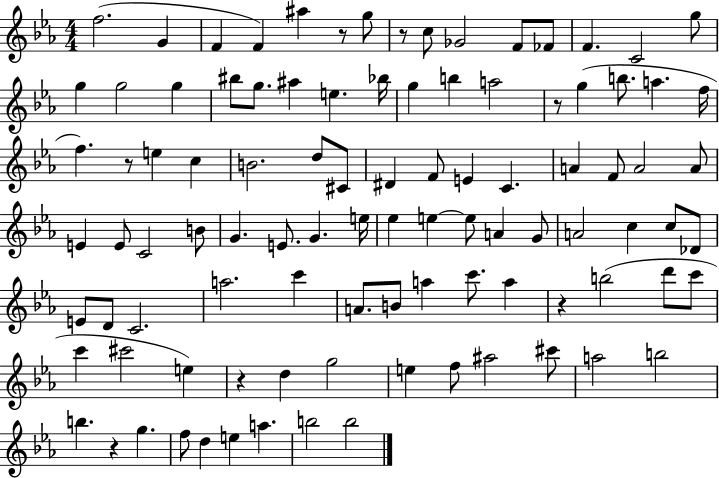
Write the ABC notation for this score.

X:1
T:
M:4/4
L:1/8
K:Eb
(f6 G2 | F2 F2) ^a2 z g | z c _G4 F _F | F3 C4 g |
g2 g4 g2 | ^b g3/2 ^a2 =e3 _b/2 | g2 =b2 =a4 | z (g2 =b3/2 =a3 f/2 |
f3) z =e2 c2 | =B6 d ^C | ^D2 F =E2 C3 | =A2 F =A4 =A |
=E2 =E C4 =B | G3 =E3/2 G3 =e/2 | e2 =e2- =e =A2 G | =A4 c2 c _D |
=E D C6 | =a6 c'2 | =A3/2 =B =a2 c'3/2 =a2 | z2 (=b4 d' c' |
c'2 ^c'4 =e2) | z2 d2 g4 | =e2 f ^a4 ^c' | =a4 =b4 |
=b3 z2 g3 | f d2 =e2 =a3 | =b4 =b4 |]